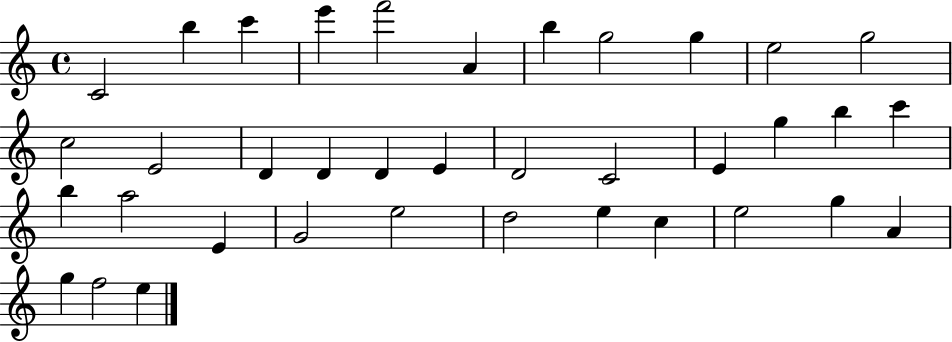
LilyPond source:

{
  \clef treble
  \time 4/4
  \defaultTimeSignature
  \key c \major
  c'2 b''4 c'''4 | e'''4 f'''2 a'4 | b''4 g''2 g''4 | e''2 g''2 | \break c''2 e'2 | d'4 d'4 d'4 e'4 | d'2 c'2 | e'4 g''4 b''4 c'''4 | \break b''4 a''2 e'4 | g'2 e''2 | d''2 e''4 c''4 | e''2 g''4 a'4 | \break g''4 f''2 e''4 | \bar "|."
}